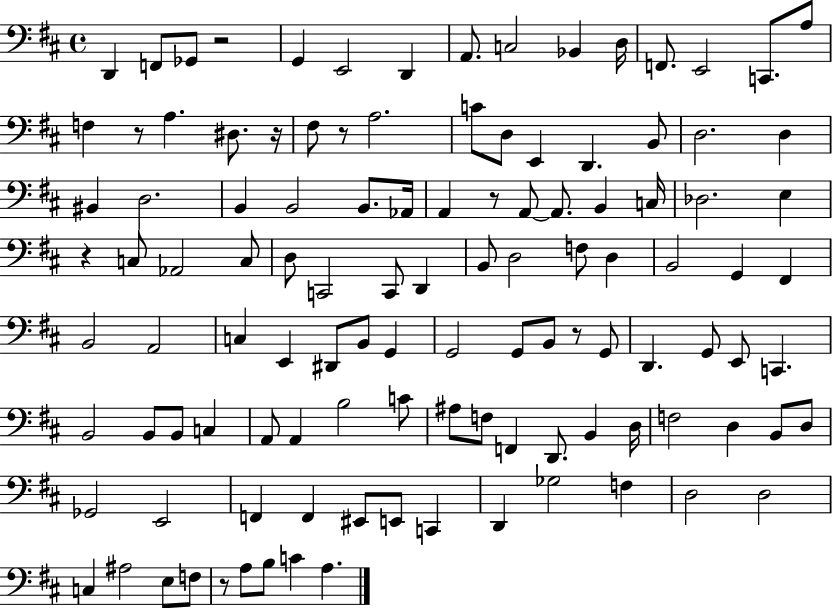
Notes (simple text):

D2/q F2/e Gb2/e R/h G2/q E2/h D2/q A2/e. C3/h Bb2/q D3/s F2/e. E2/h C2/e. A3/e F3/q R/e A3/q. D#3/e. R/s F#3/e R/e A3/h. C4/e D3/e E2/q D2/q. B2/e D3/h. D3/q B#2/q D3/h. B2/q B2/h B2/e. Ab2/s A2/q R/e A2/e A2/e. B2/q C3/s Db3/h. E3/q R/q C3/e Ab2/h C3/e D3/e C2/h C2/e D2/q B2/e D3/h F3/e D3/q B2/h G2/q F#2/q B2/h A2/h C3/q E2/q D#2/e B2/e G2/q G2/h G2/e B2/e R/e G2/e D2/q. G2/e E2/e C2/q. B2/h B2/e B2/e C3/q A2/e A2/q B3/h C4/e A#3/e F3/e F2/q D2/e. B2/q D3/s F3/h D3/q B2/e D3/e Gb2/h E2/h F2/q F2/q E#2/e E2/e C2/q D2/q Gb3/h F3/q D3/h D3/h C3/q A#3/h E3/e F3/e R/e A3/e B3/e C4/q A3/q.